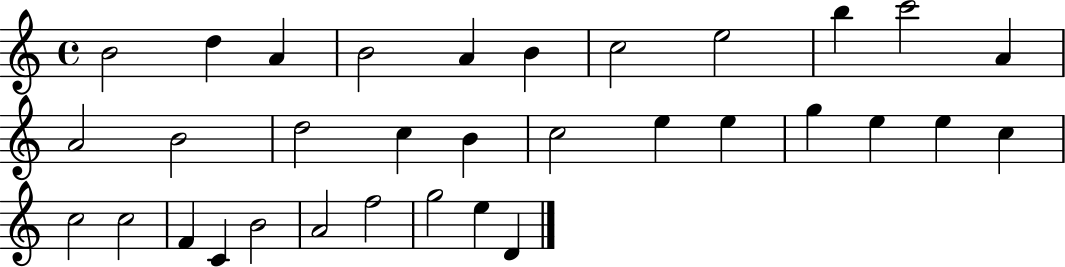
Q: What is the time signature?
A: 4/4